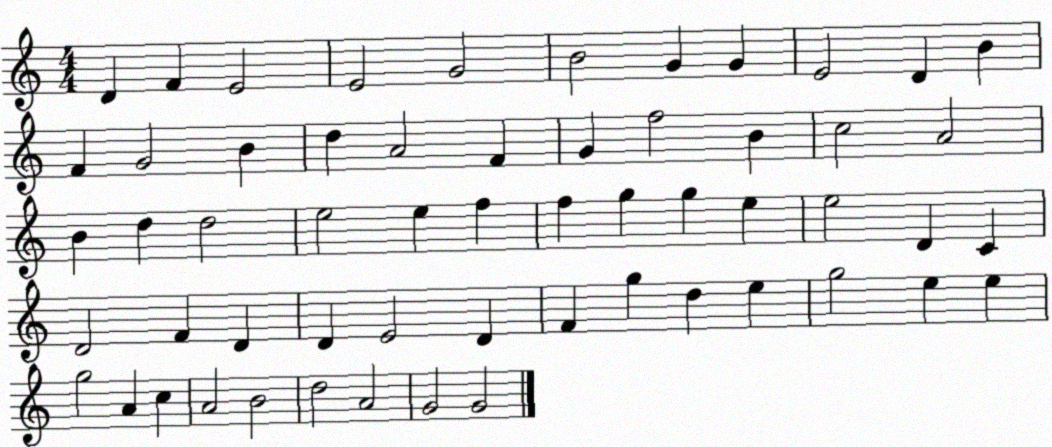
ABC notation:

X:1
T:
M:4/4
L:1/8
K:C
D2 F2 E4 | E4 G4 | B4 G2 G2 | E4 D2 B2 |
F2 G4 B2 | d2 A4 F2 | G2 f4 B2 | c4 A4 |
B2 d2 d4 | e4 e2 f2 | f2 g2 g2 e2 | e4 D2 C2 |
D4 F2 D2 | D2 E4 D2 | F2 g2 d2 e2 | g4 e2 e2 |
g4 A2 c2 | A4 B4 | d4 A4 | G4 G4 |]